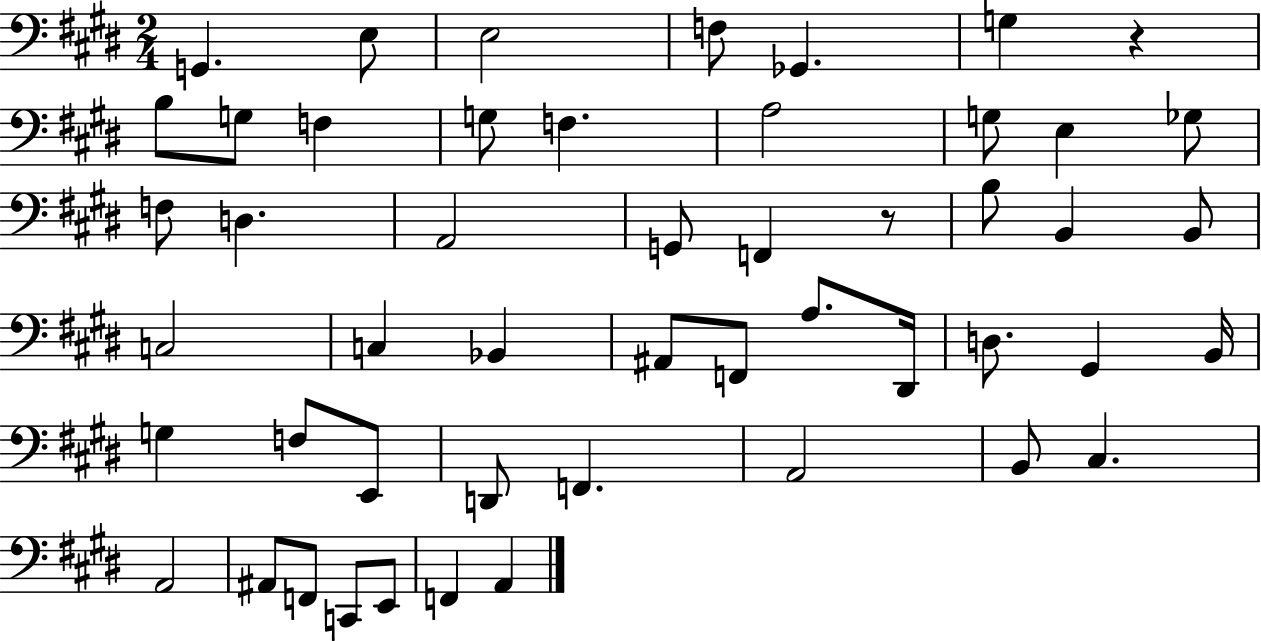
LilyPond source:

{
  \clef bass
  \numericTimeSignature
  \time 2/4
  \key e \major
  g,4. e8 | e2 | f8 ges,4. | g4 r4 | \break b8 g8 f4 | g8 f4. | a2 | g8 e4 ges8 | \break f8 d4. | a,2 | g,8 f,4 r8 | b8 b,4 b,8 | \break c2 | c4 bes,4 | ais,8 f,8 a8. dis,16 | d8. gis,4 b,16 | \break g4 f8 e,8 | d,8 f,4. | a,2 | b,8 cis4. | \break a,2 | ais,8 f,8 c,8 e,8 | f,4 a,4 | \bar "|."
}